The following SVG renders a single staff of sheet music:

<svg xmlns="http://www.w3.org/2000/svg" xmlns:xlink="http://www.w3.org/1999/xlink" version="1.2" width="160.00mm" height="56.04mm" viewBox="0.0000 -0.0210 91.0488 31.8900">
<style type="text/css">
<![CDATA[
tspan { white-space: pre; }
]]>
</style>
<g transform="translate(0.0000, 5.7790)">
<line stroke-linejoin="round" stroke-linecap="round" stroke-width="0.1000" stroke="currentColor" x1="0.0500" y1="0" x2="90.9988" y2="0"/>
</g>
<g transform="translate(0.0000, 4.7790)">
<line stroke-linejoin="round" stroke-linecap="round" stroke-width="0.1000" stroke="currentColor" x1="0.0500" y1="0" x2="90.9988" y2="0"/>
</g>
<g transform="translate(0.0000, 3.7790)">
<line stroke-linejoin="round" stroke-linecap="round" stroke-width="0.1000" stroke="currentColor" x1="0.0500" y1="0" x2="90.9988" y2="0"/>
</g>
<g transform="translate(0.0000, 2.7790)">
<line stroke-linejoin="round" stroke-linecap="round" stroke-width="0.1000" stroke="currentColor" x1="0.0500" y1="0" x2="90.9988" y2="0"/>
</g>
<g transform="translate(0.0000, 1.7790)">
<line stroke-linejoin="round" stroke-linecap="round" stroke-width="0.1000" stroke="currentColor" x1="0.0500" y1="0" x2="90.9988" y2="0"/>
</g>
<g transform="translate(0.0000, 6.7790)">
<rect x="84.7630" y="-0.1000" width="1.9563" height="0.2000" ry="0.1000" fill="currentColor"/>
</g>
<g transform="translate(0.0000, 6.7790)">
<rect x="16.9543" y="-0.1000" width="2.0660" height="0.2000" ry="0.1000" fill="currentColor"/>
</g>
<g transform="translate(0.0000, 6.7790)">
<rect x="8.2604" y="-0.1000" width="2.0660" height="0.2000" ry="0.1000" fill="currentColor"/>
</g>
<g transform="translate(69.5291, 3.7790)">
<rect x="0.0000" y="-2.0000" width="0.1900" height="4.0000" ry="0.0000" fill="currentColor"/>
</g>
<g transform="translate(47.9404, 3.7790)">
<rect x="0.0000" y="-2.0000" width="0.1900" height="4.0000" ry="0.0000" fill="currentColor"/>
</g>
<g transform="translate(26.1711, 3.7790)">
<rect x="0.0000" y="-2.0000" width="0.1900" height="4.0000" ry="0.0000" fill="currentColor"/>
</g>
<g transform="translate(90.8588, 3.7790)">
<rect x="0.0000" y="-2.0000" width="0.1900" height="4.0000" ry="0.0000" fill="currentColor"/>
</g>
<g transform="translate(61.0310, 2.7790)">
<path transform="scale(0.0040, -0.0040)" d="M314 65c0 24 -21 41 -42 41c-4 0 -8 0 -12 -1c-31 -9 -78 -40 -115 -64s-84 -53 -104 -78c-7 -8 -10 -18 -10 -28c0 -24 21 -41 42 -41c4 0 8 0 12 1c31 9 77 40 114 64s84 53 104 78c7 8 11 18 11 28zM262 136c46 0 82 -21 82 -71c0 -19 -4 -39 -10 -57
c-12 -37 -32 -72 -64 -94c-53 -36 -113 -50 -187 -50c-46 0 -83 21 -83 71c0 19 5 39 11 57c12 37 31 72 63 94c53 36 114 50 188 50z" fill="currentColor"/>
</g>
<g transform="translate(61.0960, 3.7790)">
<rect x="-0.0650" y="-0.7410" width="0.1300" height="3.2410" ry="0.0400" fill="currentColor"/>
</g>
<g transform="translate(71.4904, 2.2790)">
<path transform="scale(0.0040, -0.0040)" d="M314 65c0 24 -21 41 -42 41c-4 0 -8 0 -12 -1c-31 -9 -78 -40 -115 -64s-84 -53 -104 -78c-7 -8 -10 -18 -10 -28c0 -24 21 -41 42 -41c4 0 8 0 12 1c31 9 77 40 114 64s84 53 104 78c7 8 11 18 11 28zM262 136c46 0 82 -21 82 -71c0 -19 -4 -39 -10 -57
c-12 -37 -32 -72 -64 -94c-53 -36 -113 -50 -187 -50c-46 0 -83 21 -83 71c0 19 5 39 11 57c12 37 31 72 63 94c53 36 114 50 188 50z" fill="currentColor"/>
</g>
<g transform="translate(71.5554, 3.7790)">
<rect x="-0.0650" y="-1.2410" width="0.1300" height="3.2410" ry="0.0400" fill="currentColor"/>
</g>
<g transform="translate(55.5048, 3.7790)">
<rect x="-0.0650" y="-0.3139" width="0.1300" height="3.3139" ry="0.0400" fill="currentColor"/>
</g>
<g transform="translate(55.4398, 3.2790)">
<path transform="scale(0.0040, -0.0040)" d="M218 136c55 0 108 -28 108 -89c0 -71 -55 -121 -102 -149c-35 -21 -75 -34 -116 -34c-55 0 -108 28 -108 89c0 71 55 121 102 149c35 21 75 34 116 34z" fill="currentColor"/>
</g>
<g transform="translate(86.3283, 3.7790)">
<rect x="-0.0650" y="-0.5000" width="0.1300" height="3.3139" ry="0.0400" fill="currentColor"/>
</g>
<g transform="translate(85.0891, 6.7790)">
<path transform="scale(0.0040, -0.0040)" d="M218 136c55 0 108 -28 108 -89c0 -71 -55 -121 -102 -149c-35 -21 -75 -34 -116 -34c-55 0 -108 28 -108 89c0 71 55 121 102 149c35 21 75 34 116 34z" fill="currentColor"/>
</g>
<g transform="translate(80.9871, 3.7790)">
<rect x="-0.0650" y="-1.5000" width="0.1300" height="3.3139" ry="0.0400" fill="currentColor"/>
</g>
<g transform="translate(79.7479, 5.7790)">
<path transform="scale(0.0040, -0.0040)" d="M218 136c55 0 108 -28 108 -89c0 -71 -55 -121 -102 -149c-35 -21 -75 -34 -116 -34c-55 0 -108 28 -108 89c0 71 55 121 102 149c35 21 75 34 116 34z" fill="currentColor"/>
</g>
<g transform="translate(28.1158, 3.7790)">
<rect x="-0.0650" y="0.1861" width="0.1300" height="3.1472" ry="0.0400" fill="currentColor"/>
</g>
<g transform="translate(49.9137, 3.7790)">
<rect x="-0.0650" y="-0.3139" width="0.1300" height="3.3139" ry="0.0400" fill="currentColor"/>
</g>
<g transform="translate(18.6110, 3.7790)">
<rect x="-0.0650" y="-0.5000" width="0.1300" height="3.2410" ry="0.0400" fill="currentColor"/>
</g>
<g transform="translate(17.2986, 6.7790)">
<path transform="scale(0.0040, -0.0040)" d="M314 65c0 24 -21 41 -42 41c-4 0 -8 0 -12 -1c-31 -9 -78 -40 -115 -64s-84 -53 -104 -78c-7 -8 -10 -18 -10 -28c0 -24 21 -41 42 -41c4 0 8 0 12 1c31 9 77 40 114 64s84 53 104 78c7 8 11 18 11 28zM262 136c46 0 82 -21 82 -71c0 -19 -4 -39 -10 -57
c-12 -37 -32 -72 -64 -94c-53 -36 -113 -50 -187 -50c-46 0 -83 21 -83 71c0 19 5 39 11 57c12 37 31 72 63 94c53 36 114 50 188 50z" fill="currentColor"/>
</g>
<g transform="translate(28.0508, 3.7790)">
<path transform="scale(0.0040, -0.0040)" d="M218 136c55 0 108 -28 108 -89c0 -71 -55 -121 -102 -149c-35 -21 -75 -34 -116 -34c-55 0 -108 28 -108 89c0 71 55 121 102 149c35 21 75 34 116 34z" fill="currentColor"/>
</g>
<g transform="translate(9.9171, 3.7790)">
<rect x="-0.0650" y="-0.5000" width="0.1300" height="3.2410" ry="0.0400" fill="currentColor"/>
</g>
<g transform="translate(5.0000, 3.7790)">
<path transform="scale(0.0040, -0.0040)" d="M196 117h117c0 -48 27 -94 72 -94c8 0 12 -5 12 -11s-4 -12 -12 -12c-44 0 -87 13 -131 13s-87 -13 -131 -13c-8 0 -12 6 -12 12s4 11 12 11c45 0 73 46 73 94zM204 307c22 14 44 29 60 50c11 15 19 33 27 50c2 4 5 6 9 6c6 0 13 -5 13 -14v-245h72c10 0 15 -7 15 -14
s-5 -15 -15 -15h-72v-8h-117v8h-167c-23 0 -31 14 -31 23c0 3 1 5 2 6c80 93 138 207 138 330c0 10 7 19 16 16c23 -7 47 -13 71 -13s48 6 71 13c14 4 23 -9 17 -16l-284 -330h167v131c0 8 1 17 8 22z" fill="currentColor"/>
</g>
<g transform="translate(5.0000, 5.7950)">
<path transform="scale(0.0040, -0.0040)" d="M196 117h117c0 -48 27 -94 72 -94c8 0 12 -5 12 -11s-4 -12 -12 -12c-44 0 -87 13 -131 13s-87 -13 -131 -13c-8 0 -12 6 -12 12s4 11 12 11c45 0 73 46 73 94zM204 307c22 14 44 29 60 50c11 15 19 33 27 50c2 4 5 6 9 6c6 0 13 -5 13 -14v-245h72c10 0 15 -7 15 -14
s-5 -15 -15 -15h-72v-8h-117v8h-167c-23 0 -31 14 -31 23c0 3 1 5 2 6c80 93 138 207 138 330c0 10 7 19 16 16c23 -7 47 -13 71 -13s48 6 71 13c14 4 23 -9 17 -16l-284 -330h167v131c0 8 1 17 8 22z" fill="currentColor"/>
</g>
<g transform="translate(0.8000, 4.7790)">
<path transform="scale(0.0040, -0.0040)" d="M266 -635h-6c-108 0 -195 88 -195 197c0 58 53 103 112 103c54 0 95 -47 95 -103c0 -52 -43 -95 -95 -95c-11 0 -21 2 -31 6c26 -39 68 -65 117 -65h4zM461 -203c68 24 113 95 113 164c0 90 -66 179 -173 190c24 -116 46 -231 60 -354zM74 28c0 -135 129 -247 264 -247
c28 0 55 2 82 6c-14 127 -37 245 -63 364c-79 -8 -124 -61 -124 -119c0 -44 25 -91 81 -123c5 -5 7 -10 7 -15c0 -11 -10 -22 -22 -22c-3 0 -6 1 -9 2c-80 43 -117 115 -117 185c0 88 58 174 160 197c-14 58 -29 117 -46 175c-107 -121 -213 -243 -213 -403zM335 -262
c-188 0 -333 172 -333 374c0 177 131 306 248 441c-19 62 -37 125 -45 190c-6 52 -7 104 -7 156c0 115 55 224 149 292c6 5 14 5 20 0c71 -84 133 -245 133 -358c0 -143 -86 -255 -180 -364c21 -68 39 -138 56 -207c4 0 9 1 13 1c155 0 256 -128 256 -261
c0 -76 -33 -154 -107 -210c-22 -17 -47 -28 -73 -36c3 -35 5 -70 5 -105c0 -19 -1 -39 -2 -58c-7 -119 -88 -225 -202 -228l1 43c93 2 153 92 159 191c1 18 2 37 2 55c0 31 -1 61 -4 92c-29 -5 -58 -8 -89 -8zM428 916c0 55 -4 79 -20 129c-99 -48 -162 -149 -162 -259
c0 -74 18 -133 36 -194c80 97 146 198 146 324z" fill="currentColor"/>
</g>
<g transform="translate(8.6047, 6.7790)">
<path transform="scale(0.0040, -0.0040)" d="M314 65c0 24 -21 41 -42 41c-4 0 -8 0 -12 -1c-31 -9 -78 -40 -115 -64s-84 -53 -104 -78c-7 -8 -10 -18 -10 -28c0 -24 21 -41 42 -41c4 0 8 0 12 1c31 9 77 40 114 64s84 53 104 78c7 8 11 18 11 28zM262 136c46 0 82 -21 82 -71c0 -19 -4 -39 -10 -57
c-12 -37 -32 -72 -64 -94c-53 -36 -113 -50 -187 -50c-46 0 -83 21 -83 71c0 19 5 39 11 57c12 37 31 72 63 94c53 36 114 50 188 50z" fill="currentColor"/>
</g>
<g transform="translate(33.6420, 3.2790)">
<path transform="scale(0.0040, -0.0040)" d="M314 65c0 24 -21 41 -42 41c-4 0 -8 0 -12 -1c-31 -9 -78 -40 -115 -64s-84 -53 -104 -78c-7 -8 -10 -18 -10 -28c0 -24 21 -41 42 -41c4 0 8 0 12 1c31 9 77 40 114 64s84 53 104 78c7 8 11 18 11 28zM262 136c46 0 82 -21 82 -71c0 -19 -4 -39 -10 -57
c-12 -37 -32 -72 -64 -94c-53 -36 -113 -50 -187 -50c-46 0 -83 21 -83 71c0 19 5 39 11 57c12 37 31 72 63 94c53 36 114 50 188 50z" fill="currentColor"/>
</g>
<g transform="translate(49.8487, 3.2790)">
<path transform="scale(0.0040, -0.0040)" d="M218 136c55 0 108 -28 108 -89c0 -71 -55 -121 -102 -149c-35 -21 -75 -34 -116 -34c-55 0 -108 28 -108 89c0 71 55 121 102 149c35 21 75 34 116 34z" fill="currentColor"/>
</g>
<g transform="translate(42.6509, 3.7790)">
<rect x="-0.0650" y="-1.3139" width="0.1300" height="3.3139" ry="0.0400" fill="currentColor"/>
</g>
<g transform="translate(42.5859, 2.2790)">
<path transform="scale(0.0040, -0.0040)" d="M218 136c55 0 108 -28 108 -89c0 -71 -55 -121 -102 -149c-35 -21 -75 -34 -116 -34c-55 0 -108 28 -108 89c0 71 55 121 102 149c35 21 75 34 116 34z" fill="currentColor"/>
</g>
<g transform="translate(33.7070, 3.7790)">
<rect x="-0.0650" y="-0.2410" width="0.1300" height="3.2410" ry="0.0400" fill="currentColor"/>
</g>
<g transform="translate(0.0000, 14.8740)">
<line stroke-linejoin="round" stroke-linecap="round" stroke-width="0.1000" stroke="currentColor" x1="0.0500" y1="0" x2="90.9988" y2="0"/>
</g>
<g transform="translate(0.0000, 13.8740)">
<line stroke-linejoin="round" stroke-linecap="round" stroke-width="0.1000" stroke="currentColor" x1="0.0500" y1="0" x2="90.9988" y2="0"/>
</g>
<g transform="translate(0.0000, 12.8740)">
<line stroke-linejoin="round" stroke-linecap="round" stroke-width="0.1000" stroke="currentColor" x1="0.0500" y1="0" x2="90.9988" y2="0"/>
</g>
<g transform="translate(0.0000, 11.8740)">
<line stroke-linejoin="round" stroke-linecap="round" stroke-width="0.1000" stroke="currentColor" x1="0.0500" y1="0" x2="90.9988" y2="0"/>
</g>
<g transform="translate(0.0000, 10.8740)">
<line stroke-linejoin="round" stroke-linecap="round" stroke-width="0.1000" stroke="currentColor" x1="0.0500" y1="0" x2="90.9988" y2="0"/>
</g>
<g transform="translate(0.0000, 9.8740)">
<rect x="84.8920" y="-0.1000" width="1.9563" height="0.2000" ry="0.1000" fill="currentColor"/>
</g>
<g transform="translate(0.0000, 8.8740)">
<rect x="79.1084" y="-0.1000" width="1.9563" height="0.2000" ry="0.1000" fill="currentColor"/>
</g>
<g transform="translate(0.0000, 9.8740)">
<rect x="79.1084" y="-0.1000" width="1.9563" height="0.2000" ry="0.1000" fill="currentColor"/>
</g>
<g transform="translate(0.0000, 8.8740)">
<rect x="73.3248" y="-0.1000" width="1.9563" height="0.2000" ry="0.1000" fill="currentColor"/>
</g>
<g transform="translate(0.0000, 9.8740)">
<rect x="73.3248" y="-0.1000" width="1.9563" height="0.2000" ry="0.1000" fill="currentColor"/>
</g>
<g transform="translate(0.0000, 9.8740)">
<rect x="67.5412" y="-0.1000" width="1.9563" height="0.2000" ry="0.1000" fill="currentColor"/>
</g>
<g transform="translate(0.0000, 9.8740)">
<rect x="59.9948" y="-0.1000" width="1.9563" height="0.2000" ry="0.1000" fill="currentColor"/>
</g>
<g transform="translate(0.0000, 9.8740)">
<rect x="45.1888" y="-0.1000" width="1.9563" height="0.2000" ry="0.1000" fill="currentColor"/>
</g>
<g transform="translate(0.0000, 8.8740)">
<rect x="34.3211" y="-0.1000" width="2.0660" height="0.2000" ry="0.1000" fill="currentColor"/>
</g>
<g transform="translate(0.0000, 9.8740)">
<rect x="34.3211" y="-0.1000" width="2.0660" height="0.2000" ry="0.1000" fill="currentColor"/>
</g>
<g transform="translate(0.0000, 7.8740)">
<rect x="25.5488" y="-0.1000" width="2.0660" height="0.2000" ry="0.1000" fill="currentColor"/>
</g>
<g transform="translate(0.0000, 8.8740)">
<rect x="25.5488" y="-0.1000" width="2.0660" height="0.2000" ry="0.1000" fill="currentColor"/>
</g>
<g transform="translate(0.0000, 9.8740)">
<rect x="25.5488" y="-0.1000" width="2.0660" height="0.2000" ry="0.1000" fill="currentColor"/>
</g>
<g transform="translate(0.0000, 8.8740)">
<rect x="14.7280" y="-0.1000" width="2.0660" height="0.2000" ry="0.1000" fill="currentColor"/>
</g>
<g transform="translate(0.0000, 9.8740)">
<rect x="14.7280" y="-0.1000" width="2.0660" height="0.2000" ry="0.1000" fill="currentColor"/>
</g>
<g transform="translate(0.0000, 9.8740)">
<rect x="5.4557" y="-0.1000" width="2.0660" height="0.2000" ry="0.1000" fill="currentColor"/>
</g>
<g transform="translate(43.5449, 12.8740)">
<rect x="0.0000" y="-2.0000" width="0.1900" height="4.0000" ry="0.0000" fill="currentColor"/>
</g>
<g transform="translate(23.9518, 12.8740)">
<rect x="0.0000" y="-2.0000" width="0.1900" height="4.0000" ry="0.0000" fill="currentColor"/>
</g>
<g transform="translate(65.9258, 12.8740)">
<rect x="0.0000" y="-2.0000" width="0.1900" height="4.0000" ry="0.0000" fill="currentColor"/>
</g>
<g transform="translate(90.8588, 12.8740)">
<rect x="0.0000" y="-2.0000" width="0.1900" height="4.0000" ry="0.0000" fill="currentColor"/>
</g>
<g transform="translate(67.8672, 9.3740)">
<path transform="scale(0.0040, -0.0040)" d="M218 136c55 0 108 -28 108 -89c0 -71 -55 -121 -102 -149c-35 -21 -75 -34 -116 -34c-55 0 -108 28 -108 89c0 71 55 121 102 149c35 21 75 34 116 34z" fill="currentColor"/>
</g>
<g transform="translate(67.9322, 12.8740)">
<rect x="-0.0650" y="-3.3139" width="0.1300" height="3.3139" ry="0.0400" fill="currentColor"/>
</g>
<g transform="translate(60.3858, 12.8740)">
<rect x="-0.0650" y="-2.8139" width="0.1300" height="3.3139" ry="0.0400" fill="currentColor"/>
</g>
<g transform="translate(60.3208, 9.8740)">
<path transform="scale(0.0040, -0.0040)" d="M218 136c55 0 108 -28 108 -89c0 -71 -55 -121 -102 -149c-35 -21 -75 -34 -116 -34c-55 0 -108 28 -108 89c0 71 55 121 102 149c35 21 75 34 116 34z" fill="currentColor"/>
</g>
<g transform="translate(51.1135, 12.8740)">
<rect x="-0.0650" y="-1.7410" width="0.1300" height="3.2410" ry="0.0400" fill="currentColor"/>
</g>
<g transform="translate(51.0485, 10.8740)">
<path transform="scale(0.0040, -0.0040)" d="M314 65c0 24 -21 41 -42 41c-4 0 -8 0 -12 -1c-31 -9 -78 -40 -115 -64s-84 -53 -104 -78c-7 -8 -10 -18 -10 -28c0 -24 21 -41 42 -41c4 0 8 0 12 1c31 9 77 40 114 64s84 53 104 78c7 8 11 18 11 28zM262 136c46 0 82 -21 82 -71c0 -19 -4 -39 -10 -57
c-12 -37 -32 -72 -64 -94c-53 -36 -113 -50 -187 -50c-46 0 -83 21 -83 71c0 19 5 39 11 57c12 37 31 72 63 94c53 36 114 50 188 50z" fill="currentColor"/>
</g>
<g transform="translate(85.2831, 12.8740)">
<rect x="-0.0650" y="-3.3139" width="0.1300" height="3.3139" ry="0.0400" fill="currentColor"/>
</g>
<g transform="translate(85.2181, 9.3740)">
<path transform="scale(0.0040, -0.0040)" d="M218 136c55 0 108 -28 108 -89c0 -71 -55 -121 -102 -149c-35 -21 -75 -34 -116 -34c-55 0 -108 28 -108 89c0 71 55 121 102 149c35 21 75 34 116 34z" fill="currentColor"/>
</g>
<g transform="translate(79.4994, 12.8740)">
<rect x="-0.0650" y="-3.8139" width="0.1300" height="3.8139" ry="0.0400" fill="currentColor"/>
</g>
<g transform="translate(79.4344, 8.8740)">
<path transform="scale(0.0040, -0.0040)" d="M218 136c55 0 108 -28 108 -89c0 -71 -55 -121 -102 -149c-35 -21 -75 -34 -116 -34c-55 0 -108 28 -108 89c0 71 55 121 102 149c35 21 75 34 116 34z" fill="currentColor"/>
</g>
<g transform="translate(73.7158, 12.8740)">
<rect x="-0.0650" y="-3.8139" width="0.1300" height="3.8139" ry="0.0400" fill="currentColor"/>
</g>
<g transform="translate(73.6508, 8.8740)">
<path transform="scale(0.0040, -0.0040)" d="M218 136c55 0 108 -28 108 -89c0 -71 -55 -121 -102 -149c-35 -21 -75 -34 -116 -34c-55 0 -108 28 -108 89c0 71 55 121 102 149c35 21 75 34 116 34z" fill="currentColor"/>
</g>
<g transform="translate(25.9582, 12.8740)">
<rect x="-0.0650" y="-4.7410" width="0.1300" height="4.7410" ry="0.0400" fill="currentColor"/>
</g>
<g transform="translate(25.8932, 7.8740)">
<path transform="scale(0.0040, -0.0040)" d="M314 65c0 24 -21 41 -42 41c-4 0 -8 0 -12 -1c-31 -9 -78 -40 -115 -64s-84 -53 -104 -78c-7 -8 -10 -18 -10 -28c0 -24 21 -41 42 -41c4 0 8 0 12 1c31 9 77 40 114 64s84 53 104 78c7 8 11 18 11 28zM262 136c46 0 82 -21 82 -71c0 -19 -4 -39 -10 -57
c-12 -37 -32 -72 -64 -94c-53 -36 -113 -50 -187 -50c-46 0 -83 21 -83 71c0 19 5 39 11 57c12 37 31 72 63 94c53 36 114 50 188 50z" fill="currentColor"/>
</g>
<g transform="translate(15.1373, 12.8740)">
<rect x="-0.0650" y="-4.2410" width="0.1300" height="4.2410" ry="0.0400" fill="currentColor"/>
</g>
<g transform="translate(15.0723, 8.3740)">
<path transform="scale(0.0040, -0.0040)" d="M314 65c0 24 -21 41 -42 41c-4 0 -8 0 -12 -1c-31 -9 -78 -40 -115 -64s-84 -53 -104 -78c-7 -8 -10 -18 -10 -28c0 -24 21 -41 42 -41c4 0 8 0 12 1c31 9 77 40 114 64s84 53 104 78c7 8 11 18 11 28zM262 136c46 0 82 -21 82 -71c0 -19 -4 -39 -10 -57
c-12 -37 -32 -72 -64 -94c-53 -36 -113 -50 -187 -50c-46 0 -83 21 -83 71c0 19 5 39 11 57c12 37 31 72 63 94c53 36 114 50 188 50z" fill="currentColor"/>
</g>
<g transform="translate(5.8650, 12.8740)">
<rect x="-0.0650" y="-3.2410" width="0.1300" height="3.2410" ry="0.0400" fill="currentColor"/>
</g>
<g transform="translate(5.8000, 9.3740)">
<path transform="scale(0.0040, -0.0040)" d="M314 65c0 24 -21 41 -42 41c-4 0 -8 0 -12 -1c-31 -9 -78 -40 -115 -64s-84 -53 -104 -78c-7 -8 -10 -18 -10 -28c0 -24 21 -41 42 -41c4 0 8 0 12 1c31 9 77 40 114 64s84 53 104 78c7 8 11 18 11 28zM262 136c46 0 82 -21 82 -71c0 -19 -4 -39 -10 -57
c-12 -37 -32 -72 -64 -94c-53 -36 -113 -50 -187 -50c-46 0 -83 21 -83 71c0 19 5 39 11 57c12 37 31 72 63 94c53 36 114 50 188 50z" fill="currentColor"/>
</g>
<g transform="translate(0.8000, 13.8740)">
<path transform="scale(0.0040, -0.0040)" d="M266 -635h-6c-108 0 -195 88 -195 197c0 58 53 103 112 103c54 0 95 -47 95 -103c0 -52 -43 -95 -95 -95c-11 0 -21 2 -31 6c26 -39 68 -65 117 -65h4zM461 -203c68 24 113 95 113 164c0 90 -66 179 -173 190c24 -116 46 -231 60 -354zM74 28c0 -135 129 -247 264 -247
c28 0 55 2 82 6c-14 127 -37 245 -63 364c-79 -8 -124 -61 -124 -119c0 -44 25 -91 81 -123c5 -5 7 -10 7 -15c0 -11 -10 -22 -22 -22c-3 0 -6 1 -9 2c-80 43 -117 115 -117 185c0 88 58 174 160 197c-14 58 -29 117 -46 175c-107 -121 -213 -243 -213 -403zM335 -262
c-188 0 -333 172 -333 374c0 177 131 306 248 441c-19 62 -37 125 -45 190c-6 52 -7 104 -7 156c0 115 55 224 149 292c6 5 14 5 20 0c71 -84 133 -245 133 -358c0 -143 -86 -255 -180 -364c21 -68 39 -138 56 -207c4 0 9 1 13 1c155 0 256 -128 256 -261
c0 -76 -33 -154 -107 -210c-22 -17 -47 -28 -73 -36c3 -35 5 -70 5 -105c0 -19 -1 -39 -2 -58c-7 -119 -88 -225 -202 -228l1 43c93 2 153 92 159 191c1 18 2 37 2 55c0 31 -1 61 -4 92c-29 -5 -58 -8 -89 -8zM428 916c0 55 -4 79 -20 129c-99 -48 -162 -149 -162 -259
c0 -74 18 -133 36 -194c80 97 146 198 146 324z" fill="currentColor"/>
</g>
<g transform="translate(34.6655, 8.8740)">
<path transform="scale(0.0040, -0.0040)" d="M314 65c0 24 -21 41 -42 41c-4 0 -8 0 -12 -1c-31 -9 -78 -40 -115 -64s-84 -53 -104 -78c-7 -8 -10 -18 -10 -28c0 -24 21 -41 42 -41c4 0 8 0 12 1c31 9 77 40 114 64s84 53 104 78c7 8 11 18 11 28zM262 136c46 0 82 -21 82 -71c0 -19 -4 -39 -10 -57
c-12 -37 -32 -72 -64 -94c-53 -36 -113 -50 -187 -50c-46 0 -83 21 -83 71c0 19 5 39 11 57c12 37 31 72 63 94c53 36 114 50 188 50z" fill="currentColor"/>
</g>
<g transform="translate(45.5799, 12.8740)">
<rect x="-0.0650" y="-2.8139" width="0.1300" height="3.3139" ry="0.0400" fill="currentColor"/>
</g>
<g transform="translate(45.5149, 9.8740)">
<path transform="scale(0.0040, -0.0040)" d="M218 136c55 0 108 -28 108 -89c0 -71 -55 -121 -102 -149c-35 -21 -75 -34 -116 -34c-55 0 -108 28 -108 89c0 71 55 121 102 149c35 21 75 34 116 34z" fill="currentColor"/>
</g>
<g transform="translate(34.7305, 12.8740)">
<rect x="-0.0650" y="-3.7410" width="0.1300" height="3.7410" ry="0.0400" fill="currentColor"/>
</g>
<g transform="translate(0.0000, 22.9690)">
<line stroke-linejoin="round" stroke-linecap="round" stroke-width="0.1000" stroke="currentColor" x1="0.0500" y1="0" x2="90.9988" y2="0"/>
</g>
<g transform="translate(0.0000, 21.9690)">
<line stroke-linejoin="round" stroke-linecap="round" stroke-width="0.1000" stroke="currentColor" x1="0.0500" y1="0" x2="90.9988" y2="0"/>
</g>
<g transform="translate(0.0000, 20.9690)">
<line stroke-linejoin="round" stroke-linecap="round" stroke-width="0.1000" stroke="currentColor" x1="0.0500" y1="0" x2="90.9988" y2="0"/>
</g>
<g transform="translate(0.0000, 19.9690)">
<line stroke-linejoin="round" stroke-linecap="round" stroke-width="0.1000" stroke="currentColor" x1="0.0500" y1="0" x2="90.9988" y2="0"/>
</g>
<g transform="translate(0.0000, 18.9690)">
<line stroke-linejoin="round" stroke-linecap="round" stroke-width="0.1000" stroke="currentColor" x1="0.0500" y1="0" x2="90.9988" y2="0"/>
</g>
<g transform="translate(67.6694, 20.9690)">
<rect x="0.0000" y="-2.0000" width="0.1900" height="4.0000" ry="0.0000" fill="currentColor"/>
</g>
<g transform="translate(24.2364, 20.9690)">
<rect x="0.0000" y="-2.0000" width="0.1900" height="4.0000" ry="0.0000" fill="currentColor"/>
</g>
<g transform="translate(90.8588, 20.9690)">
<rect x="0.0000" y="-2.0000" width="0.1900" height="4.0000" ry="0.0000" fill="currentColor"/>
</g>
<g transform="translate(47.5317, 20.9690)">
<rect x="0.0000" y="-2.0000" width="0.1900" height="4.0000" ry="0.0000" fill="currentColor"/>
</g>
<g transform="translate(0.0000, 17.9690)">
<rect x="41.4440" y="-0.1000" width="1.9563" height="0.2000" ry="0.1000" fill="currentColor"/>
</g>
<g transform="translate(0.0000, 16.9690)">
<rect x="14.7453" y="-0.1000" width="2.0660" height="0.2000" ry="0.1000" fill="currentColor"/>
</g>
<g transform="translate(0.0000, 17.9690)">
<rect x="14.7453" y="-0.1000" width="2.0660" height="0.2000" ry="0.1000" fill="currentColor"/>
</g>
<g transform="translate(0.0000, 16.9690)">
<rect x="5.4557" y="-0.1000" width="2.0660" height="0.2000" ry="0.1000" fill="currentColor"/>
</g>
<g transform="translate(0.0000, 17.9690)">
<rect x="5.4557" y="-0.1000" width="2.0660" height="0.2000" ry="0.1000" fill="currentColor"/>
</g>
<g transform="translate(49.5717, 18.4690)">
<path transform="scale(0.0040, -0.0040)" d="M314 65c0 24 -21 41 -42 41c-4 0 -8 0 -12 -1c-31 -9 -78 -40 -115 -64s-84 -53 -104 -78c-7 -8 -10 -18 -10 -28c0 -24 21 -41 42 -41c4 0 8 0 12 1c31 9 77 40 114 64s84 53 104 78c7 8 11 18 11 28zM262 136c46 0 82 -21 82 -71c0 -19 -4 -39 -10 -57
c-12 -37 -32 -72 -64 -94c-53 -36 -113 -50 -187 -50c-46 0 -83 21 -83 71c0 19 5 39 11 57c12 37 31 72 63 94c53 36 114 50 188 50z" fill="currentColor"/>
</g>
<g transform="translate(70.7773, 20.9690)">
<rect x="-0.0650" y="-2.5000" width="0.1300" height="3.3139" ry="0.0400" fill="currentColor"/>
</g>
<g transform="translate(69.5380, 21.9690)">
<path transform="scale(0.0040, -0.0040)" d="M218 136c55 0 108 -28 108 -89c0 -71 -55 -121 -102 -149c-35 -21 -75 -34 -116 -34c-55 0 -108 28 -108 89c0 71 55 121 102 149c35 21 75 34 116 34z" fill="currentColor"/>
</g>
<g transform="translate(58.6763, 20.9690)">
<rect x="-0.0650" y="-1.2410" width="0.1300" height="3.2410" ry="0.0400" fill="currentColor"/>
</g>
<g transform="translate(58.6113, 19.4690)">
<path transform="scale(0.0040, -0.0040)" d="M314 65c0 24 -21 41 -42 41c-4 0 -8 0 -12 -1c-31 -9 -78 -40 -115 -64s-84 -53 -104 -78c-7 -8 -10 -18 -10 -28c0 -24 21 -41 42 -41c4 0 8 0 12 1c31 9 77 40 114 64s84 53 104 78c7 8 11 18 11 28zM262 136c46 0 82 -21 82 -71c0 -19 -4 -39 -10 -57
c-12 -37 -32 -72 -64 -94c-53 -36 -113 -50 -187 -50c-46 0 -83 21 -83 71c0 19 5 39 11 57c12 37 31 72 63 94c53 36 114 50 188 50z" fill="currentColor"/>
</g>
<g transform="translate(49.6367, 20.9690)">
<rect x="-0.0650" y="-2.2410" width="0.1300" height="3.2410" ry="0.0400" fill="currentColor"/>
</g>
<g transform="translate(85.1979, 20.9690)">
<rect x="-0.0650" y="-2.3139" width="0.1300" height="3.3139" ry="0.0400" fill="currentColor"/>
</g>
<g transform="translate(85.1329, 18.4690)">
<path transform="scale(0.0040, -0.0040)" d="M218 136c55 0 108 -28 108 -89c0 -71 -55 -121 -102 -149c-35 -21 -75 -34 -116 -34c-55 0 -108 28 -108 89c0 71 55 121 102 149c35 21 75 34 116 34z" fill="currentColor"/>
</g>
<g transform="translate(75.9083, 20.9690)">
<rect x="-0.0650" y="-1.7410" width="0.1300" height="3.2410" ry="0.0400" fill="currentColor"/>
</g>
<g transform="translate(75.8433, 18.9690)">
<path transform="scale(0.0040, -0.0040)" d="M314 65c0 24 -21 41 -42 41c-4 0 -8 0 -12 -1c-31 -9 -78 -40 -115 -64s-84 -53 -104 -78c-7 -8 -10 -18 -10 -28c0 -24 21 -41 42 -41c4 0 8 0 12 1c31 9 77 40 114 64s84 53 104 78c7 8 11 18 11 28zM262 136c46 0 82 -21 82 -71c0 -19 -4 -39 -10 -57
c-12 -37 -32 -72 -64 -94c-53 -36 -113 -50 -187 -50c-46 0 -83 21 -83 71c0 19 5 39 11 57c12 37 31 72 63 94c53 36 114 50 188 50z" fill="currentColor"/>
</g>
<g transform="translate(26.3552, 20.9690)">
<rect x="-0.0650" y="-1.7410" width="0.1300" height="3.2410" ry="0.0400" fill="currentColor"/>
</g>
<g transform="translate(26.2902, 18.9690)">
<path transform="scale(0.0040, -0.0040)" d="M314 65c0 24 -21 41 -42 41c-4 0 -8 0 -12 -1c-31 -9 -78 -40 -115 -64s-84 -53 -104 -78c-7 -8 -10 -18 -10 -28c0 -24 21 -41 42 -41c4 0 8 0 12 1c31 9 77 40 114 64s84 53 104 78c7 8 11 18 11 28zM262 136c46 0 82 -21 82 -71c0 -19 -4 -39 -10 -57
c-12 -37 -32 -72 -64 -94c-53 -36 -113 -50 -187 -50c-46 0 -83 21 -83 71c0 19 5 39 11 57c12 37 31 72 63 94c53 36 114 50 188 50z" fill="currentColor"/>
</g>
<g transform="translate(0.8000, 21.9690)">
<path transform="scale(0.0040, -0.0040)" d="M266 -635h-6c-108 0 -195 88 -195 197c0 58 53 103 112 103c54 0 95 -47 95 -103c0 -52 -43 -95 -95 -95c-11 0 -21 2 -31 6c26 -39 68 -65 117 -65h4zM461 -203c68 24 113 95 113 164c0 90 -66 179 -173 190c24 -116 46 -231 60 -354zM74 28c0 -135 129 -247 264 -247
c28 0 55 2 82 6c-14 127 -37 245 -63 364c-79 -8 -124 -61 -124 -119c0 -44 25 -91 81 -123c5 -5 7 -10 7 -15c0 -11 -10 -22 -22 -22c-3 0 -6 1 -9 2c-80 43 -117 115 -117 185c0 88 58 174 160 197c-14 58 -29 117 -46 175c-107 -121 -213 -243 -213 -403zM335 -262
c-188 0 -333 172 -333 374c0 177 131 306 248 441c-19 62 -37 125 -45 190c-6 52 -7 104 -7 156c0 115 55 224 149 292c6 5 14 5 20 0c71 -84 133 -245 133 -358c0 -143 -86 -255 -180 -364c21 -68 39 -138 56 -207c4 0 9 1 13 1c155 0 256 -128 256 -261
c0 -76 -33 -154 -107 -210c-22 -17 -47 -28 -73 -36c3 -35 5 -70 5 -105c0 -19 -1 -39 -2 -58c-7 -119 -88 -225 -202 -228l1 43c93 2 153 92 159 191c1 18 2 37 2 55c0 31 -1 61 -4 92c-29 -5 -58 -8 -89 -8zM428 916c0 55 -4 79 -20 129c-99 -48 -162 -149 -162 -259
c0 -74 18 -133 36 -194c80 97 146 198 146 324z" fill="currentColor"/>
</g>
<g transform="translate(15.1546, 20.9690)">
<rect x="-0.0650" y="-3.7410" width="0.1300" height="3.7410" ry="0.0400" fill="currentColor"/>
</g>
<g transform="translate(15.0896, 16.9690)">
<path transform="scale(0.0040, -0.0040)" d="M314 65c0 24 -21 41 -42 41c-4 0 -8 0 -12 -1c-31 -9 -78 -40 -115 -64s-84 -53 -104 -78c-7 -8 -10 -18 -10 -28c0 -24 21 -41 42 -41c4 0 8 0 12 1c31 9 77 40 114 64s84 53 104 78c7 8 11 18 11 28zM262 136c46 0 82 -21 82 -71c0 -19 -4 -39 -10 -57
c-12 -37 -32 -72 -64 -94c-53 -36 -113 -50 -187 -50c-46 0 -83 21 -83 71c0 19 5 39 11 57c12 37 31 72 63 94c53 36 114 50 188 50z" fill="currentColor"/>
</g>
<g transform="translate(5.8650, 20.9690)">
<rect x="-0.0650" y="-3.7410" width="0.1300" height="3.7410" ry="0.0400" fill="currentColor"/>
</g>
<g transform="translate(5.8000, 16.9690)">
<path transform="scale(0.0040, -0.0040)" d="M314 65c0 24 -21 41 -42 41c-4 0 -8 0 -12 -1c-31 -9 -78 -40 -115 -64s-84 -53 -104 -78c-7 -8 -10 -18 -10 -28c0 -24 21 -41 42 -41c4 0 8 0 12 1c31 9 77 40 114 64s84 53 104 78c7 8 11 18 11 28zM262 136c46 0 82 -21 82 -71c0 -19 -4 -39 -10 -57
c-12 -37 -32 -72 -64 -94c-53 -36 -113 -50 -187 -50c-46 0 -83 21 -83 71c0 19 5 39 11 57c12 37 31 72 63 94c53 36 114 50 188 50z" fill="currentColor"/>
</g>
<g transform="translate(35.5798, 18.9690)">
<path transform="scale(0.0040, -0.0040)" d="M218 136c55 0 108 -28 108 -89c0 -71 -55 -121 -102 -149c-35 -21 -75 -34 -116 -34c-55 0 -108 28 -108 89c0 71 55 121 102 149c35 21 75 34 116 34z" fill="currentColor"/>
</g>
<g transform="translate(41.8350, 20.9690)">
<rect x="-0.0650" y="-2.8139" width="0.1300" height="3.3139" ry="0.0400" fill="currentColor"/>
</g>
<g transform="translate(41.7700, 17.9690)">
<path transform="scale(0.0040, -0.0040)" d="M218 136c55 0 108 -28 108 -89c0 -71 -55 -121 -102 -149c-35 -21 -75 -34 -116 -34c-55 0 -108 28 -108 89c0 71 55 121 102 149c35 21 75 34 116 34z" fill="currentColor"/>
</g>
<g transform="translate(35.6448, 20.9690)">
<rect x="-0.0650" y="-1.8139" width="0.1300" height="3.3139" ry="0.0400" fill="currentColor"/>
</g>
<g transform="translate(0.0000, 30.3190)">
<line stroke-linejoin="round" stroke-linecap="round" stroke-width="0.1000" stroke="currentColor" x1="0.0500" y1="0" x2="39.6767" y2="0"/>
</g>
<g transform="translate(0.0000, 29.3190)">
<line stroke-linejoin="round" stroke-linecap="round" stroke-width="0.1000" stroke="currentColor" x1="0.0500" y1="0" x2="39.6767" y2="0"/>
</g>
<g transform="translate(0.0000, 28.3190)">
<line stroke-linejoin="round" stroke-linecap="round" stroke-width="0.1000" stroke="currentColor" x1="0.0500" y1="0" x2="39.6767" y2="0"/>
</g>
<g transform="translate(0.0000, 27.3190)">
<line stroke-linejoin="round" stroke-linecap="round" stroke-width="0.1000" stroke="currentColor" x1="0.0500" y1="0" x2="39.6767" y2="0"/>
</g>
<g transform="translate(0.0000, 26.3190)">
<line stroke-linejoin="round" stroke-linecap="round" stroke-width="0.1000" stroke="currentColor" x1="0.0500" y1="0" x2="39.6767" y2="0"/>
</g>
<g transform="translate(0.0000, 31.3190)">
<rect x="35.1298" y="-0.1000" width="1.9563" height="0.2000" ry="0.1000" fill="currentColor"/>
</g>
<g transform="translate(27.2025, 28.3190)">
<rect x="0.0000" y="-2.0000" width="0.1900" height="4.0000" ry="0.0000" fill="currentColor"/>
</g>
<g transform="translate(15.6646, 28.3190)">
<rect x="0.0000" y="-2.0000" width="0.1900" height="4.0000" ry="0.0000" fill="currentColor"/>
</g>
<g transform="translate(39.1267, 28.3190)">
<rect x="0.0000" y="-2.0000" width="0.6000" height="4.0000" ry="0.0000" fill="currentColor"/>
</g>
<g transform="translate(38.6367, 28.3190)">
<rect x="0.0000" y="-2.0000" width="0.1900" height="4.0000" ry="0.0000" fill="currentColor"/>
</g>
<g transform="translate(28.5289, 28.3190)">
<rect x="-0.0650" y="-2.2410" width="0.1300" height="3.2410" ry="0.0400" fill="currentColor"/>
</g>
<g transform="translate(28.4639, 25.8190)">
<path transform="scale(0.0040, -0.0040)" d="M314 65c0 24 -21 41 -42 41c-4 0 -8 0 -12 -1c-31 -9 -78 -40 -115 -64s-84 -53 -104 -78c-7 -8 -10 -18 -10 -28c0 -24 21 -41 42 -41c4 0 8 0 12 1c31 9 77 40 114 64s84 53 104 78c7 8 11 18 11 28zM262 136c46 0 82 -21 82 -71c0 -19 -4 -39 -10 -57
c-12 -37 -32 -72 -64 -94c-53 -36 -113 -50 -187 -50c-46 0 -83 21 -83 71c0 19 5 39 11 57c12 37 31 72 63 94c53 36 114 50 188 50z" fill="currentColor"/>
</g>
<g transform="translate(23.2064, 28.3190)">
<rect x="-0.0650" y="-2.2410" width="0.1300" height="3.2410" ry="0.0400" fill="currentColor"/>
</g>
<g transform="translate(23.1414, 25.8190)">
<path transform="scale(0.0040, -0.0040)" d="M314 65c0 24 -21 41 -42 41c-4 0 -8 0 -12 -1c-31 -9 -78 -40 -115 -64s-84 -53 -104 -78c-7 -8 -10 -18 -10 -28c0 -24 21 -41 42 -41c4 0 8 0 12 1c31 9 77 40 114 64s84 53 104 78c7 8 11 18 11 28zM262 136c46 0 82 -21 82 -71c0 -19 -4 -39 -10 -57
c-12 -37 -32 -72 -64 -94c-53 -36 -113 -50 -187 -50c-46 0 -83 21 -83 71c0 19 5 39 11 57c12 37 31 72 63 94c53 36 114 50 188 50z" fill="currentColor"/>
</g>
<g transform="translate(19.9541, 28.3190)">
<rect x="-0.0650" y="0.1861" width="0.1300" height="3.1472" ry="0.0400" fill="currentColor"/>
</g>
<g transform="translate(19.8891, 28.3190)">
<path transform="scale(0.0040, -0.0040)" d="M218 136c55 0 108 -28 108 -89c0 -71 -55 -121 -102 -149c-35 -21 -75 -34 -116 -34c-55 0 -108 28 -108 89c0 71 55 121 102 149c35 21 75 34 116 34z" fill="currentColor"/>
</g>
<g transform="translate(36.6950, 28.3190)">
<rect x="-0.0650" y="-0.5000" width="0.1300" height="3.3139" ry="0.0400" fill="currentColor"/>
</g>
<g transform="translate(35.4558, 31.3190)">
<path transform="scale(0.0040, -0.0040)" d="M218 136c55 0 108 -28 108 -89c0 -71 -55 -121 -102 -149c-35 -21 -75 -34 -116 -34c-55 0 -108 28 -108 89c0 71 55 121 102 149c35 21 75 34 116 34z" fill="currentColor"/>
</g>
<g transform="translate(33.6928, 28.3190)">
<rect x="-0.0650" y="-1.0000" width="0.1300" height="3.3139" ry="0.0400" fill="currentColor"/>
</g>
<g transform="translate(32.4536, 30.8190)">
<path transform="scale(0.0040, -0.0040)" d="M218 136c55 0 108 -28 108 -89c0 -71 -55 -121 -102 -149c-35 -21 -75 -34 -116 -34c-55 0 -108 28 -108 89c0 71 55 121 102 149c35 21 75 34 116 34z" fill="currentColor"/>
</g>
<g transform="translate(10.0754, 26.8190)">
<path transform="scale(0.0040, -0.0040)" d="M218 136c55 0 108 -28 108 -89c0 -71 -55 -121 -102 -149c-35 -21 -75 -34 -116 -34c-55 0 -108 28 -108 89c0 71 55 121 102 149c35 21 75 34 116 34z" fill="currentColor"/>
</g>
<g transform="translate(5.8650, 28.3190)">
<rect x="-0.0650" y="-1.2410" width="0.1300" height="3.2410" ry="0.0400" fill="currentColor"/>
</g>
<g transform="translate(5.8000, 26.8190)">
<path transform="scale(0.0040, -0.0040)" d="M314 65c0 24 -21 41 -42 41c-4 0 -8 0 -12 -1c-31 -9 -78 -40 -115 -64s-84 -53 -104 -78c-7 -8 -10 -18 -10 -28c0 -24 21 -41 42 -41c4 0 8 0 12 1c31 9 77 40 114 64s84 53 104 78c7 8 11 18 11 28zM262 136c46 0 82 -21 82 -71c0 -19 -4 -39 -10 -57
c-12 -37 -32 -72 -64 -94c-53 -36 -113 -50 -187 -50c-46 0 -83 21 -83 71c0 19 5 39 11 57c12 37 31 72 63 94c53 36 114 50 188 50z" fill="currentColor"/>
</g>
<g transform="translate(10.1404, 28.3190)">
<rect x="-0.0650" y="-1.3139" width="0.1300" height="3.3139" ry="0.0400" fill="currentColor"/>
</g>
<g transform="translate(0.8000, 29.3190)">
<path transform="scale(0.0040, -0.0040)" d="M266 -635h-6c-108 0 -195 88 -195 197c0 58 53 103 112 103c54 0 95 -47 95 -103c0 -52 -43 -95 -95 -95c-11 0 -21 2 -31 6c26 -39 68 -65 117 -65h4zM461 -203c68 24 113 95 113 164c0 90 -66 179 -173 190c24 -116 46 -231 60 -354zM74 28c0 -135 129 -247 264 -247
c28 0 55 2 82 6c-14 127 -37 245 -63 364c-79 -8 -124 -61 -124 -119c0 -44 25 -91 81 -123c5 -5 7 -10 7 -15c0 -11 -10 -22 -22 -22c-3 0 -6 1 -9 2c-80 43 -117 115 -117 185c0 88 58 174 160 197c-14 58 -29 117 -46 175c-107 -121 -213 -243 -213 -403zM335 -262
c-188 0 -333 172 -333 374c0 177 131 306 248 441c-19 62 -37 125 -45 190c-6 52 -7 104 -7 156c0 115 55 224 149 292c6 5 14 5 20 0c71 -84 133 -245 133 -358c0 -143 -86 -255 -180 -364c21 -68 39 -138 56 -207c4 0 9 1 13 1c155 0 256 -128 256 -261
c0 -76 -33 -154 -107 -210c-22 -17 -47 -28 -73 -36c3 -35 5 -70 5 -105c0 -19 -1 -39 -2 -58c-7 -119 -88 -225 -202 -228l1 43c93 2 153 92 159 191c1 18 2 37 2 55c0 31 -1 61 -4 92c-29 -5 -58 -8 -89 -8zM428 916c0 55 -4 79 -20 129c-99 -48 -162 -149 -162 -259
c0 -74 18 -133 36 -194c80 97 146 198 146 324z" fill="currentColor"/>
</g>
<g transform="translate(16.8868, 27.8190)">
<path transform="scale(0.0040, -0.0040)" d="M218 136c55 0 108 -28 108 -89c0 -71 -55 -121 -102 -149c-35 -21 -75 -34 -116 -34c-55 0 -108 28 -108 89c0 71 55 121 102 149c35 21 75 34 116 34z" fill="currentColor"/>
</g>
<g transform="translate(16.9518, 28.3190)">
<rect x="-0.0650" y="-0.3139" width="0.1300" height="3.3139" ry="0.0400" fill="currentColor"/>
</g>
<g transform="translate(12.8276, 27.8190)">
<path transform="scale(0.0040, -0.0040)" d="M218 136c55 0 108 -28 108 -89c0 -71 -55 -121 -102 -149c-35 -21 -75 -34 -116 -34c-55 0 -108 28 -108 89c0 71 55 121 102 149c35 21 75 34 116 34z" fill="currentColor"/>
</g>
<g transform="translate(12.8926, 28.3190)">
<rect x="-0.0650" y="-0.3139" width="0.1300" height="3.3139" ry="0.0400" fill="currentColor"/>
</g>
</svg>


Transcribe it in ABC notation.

X:1
T:
M:4/4
L:1/8
K:C
C4 C4 | B2 c4 e2 | c2 c2 d4 | e4 E2 C2 |
b4 d'4 | e'4 c'4 | a2 f4 a2 | b2 c'2 c'2 b2 |
c'4 c'4 | f4 f2 a2 | g4 e4 | G2 f4 g2 |
e4 e2 c2 | c2 B2 g4 | g4 D2 C2 |]